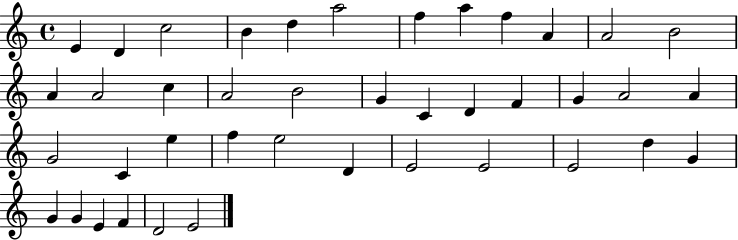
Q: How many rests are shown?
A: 0